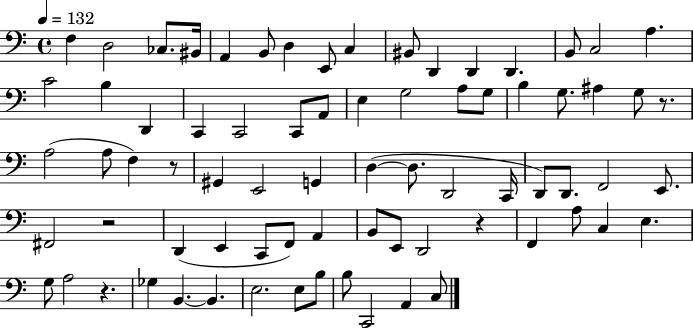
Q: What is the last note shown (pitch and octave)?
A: C3